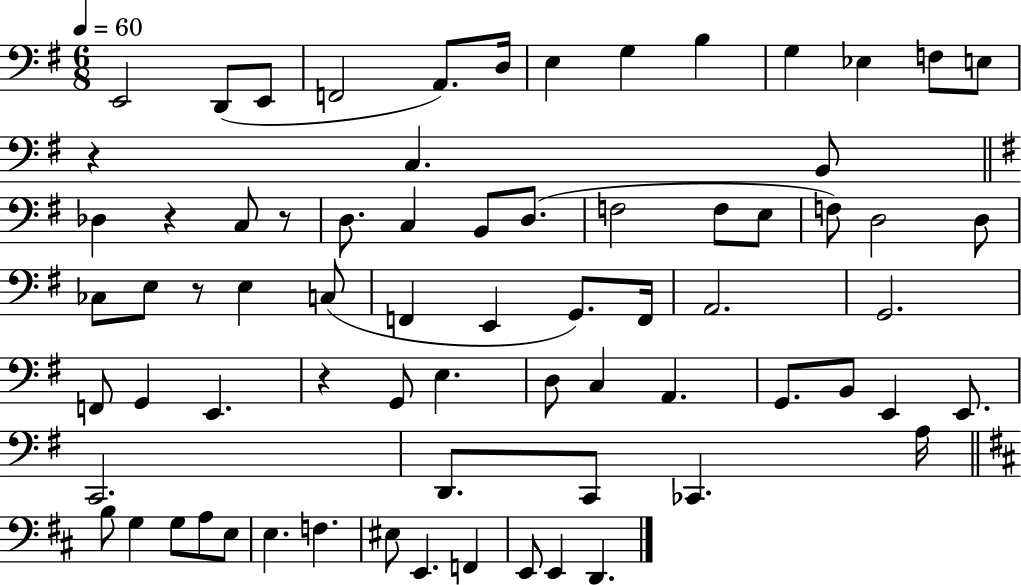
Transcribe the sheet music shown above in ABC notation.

X:1
T:
M:6/8
L:1/8
Q:1/4=60
K:G clef=bass
E,,4 (D,, E,, | =F,,4 A,,3/2) D,/2 | E,2 G,2 B,2 | G,2 _E,2 =F, =E, |
z2 C,3 B,, ||
K:Em clef=bass
_D,2 z2 C, z | D,3/2 C,2 B,, (D,3/2 | =F,4 =F, E, | =F,) D,4 D, |
_C, E, z E,2 (=C, | =F,,2 E,,2 G,,3/2) =F,,/2 | A,,6 | G,,6 |
=F,, G,,2 E,,3 | z2 G,, E,3 | D, C,2 A,,3 | G,,3/2 B,, E,,2 E,,3/2 |
C,,6 | D,,3/2 C,, _C,,3 A,/2 ||
K:D clef=bass
B, G,2 G, A, E, | E,3 =F,3 | ^E, =E,,3 =F,,2 | E,, E,,2 D,,3 |]